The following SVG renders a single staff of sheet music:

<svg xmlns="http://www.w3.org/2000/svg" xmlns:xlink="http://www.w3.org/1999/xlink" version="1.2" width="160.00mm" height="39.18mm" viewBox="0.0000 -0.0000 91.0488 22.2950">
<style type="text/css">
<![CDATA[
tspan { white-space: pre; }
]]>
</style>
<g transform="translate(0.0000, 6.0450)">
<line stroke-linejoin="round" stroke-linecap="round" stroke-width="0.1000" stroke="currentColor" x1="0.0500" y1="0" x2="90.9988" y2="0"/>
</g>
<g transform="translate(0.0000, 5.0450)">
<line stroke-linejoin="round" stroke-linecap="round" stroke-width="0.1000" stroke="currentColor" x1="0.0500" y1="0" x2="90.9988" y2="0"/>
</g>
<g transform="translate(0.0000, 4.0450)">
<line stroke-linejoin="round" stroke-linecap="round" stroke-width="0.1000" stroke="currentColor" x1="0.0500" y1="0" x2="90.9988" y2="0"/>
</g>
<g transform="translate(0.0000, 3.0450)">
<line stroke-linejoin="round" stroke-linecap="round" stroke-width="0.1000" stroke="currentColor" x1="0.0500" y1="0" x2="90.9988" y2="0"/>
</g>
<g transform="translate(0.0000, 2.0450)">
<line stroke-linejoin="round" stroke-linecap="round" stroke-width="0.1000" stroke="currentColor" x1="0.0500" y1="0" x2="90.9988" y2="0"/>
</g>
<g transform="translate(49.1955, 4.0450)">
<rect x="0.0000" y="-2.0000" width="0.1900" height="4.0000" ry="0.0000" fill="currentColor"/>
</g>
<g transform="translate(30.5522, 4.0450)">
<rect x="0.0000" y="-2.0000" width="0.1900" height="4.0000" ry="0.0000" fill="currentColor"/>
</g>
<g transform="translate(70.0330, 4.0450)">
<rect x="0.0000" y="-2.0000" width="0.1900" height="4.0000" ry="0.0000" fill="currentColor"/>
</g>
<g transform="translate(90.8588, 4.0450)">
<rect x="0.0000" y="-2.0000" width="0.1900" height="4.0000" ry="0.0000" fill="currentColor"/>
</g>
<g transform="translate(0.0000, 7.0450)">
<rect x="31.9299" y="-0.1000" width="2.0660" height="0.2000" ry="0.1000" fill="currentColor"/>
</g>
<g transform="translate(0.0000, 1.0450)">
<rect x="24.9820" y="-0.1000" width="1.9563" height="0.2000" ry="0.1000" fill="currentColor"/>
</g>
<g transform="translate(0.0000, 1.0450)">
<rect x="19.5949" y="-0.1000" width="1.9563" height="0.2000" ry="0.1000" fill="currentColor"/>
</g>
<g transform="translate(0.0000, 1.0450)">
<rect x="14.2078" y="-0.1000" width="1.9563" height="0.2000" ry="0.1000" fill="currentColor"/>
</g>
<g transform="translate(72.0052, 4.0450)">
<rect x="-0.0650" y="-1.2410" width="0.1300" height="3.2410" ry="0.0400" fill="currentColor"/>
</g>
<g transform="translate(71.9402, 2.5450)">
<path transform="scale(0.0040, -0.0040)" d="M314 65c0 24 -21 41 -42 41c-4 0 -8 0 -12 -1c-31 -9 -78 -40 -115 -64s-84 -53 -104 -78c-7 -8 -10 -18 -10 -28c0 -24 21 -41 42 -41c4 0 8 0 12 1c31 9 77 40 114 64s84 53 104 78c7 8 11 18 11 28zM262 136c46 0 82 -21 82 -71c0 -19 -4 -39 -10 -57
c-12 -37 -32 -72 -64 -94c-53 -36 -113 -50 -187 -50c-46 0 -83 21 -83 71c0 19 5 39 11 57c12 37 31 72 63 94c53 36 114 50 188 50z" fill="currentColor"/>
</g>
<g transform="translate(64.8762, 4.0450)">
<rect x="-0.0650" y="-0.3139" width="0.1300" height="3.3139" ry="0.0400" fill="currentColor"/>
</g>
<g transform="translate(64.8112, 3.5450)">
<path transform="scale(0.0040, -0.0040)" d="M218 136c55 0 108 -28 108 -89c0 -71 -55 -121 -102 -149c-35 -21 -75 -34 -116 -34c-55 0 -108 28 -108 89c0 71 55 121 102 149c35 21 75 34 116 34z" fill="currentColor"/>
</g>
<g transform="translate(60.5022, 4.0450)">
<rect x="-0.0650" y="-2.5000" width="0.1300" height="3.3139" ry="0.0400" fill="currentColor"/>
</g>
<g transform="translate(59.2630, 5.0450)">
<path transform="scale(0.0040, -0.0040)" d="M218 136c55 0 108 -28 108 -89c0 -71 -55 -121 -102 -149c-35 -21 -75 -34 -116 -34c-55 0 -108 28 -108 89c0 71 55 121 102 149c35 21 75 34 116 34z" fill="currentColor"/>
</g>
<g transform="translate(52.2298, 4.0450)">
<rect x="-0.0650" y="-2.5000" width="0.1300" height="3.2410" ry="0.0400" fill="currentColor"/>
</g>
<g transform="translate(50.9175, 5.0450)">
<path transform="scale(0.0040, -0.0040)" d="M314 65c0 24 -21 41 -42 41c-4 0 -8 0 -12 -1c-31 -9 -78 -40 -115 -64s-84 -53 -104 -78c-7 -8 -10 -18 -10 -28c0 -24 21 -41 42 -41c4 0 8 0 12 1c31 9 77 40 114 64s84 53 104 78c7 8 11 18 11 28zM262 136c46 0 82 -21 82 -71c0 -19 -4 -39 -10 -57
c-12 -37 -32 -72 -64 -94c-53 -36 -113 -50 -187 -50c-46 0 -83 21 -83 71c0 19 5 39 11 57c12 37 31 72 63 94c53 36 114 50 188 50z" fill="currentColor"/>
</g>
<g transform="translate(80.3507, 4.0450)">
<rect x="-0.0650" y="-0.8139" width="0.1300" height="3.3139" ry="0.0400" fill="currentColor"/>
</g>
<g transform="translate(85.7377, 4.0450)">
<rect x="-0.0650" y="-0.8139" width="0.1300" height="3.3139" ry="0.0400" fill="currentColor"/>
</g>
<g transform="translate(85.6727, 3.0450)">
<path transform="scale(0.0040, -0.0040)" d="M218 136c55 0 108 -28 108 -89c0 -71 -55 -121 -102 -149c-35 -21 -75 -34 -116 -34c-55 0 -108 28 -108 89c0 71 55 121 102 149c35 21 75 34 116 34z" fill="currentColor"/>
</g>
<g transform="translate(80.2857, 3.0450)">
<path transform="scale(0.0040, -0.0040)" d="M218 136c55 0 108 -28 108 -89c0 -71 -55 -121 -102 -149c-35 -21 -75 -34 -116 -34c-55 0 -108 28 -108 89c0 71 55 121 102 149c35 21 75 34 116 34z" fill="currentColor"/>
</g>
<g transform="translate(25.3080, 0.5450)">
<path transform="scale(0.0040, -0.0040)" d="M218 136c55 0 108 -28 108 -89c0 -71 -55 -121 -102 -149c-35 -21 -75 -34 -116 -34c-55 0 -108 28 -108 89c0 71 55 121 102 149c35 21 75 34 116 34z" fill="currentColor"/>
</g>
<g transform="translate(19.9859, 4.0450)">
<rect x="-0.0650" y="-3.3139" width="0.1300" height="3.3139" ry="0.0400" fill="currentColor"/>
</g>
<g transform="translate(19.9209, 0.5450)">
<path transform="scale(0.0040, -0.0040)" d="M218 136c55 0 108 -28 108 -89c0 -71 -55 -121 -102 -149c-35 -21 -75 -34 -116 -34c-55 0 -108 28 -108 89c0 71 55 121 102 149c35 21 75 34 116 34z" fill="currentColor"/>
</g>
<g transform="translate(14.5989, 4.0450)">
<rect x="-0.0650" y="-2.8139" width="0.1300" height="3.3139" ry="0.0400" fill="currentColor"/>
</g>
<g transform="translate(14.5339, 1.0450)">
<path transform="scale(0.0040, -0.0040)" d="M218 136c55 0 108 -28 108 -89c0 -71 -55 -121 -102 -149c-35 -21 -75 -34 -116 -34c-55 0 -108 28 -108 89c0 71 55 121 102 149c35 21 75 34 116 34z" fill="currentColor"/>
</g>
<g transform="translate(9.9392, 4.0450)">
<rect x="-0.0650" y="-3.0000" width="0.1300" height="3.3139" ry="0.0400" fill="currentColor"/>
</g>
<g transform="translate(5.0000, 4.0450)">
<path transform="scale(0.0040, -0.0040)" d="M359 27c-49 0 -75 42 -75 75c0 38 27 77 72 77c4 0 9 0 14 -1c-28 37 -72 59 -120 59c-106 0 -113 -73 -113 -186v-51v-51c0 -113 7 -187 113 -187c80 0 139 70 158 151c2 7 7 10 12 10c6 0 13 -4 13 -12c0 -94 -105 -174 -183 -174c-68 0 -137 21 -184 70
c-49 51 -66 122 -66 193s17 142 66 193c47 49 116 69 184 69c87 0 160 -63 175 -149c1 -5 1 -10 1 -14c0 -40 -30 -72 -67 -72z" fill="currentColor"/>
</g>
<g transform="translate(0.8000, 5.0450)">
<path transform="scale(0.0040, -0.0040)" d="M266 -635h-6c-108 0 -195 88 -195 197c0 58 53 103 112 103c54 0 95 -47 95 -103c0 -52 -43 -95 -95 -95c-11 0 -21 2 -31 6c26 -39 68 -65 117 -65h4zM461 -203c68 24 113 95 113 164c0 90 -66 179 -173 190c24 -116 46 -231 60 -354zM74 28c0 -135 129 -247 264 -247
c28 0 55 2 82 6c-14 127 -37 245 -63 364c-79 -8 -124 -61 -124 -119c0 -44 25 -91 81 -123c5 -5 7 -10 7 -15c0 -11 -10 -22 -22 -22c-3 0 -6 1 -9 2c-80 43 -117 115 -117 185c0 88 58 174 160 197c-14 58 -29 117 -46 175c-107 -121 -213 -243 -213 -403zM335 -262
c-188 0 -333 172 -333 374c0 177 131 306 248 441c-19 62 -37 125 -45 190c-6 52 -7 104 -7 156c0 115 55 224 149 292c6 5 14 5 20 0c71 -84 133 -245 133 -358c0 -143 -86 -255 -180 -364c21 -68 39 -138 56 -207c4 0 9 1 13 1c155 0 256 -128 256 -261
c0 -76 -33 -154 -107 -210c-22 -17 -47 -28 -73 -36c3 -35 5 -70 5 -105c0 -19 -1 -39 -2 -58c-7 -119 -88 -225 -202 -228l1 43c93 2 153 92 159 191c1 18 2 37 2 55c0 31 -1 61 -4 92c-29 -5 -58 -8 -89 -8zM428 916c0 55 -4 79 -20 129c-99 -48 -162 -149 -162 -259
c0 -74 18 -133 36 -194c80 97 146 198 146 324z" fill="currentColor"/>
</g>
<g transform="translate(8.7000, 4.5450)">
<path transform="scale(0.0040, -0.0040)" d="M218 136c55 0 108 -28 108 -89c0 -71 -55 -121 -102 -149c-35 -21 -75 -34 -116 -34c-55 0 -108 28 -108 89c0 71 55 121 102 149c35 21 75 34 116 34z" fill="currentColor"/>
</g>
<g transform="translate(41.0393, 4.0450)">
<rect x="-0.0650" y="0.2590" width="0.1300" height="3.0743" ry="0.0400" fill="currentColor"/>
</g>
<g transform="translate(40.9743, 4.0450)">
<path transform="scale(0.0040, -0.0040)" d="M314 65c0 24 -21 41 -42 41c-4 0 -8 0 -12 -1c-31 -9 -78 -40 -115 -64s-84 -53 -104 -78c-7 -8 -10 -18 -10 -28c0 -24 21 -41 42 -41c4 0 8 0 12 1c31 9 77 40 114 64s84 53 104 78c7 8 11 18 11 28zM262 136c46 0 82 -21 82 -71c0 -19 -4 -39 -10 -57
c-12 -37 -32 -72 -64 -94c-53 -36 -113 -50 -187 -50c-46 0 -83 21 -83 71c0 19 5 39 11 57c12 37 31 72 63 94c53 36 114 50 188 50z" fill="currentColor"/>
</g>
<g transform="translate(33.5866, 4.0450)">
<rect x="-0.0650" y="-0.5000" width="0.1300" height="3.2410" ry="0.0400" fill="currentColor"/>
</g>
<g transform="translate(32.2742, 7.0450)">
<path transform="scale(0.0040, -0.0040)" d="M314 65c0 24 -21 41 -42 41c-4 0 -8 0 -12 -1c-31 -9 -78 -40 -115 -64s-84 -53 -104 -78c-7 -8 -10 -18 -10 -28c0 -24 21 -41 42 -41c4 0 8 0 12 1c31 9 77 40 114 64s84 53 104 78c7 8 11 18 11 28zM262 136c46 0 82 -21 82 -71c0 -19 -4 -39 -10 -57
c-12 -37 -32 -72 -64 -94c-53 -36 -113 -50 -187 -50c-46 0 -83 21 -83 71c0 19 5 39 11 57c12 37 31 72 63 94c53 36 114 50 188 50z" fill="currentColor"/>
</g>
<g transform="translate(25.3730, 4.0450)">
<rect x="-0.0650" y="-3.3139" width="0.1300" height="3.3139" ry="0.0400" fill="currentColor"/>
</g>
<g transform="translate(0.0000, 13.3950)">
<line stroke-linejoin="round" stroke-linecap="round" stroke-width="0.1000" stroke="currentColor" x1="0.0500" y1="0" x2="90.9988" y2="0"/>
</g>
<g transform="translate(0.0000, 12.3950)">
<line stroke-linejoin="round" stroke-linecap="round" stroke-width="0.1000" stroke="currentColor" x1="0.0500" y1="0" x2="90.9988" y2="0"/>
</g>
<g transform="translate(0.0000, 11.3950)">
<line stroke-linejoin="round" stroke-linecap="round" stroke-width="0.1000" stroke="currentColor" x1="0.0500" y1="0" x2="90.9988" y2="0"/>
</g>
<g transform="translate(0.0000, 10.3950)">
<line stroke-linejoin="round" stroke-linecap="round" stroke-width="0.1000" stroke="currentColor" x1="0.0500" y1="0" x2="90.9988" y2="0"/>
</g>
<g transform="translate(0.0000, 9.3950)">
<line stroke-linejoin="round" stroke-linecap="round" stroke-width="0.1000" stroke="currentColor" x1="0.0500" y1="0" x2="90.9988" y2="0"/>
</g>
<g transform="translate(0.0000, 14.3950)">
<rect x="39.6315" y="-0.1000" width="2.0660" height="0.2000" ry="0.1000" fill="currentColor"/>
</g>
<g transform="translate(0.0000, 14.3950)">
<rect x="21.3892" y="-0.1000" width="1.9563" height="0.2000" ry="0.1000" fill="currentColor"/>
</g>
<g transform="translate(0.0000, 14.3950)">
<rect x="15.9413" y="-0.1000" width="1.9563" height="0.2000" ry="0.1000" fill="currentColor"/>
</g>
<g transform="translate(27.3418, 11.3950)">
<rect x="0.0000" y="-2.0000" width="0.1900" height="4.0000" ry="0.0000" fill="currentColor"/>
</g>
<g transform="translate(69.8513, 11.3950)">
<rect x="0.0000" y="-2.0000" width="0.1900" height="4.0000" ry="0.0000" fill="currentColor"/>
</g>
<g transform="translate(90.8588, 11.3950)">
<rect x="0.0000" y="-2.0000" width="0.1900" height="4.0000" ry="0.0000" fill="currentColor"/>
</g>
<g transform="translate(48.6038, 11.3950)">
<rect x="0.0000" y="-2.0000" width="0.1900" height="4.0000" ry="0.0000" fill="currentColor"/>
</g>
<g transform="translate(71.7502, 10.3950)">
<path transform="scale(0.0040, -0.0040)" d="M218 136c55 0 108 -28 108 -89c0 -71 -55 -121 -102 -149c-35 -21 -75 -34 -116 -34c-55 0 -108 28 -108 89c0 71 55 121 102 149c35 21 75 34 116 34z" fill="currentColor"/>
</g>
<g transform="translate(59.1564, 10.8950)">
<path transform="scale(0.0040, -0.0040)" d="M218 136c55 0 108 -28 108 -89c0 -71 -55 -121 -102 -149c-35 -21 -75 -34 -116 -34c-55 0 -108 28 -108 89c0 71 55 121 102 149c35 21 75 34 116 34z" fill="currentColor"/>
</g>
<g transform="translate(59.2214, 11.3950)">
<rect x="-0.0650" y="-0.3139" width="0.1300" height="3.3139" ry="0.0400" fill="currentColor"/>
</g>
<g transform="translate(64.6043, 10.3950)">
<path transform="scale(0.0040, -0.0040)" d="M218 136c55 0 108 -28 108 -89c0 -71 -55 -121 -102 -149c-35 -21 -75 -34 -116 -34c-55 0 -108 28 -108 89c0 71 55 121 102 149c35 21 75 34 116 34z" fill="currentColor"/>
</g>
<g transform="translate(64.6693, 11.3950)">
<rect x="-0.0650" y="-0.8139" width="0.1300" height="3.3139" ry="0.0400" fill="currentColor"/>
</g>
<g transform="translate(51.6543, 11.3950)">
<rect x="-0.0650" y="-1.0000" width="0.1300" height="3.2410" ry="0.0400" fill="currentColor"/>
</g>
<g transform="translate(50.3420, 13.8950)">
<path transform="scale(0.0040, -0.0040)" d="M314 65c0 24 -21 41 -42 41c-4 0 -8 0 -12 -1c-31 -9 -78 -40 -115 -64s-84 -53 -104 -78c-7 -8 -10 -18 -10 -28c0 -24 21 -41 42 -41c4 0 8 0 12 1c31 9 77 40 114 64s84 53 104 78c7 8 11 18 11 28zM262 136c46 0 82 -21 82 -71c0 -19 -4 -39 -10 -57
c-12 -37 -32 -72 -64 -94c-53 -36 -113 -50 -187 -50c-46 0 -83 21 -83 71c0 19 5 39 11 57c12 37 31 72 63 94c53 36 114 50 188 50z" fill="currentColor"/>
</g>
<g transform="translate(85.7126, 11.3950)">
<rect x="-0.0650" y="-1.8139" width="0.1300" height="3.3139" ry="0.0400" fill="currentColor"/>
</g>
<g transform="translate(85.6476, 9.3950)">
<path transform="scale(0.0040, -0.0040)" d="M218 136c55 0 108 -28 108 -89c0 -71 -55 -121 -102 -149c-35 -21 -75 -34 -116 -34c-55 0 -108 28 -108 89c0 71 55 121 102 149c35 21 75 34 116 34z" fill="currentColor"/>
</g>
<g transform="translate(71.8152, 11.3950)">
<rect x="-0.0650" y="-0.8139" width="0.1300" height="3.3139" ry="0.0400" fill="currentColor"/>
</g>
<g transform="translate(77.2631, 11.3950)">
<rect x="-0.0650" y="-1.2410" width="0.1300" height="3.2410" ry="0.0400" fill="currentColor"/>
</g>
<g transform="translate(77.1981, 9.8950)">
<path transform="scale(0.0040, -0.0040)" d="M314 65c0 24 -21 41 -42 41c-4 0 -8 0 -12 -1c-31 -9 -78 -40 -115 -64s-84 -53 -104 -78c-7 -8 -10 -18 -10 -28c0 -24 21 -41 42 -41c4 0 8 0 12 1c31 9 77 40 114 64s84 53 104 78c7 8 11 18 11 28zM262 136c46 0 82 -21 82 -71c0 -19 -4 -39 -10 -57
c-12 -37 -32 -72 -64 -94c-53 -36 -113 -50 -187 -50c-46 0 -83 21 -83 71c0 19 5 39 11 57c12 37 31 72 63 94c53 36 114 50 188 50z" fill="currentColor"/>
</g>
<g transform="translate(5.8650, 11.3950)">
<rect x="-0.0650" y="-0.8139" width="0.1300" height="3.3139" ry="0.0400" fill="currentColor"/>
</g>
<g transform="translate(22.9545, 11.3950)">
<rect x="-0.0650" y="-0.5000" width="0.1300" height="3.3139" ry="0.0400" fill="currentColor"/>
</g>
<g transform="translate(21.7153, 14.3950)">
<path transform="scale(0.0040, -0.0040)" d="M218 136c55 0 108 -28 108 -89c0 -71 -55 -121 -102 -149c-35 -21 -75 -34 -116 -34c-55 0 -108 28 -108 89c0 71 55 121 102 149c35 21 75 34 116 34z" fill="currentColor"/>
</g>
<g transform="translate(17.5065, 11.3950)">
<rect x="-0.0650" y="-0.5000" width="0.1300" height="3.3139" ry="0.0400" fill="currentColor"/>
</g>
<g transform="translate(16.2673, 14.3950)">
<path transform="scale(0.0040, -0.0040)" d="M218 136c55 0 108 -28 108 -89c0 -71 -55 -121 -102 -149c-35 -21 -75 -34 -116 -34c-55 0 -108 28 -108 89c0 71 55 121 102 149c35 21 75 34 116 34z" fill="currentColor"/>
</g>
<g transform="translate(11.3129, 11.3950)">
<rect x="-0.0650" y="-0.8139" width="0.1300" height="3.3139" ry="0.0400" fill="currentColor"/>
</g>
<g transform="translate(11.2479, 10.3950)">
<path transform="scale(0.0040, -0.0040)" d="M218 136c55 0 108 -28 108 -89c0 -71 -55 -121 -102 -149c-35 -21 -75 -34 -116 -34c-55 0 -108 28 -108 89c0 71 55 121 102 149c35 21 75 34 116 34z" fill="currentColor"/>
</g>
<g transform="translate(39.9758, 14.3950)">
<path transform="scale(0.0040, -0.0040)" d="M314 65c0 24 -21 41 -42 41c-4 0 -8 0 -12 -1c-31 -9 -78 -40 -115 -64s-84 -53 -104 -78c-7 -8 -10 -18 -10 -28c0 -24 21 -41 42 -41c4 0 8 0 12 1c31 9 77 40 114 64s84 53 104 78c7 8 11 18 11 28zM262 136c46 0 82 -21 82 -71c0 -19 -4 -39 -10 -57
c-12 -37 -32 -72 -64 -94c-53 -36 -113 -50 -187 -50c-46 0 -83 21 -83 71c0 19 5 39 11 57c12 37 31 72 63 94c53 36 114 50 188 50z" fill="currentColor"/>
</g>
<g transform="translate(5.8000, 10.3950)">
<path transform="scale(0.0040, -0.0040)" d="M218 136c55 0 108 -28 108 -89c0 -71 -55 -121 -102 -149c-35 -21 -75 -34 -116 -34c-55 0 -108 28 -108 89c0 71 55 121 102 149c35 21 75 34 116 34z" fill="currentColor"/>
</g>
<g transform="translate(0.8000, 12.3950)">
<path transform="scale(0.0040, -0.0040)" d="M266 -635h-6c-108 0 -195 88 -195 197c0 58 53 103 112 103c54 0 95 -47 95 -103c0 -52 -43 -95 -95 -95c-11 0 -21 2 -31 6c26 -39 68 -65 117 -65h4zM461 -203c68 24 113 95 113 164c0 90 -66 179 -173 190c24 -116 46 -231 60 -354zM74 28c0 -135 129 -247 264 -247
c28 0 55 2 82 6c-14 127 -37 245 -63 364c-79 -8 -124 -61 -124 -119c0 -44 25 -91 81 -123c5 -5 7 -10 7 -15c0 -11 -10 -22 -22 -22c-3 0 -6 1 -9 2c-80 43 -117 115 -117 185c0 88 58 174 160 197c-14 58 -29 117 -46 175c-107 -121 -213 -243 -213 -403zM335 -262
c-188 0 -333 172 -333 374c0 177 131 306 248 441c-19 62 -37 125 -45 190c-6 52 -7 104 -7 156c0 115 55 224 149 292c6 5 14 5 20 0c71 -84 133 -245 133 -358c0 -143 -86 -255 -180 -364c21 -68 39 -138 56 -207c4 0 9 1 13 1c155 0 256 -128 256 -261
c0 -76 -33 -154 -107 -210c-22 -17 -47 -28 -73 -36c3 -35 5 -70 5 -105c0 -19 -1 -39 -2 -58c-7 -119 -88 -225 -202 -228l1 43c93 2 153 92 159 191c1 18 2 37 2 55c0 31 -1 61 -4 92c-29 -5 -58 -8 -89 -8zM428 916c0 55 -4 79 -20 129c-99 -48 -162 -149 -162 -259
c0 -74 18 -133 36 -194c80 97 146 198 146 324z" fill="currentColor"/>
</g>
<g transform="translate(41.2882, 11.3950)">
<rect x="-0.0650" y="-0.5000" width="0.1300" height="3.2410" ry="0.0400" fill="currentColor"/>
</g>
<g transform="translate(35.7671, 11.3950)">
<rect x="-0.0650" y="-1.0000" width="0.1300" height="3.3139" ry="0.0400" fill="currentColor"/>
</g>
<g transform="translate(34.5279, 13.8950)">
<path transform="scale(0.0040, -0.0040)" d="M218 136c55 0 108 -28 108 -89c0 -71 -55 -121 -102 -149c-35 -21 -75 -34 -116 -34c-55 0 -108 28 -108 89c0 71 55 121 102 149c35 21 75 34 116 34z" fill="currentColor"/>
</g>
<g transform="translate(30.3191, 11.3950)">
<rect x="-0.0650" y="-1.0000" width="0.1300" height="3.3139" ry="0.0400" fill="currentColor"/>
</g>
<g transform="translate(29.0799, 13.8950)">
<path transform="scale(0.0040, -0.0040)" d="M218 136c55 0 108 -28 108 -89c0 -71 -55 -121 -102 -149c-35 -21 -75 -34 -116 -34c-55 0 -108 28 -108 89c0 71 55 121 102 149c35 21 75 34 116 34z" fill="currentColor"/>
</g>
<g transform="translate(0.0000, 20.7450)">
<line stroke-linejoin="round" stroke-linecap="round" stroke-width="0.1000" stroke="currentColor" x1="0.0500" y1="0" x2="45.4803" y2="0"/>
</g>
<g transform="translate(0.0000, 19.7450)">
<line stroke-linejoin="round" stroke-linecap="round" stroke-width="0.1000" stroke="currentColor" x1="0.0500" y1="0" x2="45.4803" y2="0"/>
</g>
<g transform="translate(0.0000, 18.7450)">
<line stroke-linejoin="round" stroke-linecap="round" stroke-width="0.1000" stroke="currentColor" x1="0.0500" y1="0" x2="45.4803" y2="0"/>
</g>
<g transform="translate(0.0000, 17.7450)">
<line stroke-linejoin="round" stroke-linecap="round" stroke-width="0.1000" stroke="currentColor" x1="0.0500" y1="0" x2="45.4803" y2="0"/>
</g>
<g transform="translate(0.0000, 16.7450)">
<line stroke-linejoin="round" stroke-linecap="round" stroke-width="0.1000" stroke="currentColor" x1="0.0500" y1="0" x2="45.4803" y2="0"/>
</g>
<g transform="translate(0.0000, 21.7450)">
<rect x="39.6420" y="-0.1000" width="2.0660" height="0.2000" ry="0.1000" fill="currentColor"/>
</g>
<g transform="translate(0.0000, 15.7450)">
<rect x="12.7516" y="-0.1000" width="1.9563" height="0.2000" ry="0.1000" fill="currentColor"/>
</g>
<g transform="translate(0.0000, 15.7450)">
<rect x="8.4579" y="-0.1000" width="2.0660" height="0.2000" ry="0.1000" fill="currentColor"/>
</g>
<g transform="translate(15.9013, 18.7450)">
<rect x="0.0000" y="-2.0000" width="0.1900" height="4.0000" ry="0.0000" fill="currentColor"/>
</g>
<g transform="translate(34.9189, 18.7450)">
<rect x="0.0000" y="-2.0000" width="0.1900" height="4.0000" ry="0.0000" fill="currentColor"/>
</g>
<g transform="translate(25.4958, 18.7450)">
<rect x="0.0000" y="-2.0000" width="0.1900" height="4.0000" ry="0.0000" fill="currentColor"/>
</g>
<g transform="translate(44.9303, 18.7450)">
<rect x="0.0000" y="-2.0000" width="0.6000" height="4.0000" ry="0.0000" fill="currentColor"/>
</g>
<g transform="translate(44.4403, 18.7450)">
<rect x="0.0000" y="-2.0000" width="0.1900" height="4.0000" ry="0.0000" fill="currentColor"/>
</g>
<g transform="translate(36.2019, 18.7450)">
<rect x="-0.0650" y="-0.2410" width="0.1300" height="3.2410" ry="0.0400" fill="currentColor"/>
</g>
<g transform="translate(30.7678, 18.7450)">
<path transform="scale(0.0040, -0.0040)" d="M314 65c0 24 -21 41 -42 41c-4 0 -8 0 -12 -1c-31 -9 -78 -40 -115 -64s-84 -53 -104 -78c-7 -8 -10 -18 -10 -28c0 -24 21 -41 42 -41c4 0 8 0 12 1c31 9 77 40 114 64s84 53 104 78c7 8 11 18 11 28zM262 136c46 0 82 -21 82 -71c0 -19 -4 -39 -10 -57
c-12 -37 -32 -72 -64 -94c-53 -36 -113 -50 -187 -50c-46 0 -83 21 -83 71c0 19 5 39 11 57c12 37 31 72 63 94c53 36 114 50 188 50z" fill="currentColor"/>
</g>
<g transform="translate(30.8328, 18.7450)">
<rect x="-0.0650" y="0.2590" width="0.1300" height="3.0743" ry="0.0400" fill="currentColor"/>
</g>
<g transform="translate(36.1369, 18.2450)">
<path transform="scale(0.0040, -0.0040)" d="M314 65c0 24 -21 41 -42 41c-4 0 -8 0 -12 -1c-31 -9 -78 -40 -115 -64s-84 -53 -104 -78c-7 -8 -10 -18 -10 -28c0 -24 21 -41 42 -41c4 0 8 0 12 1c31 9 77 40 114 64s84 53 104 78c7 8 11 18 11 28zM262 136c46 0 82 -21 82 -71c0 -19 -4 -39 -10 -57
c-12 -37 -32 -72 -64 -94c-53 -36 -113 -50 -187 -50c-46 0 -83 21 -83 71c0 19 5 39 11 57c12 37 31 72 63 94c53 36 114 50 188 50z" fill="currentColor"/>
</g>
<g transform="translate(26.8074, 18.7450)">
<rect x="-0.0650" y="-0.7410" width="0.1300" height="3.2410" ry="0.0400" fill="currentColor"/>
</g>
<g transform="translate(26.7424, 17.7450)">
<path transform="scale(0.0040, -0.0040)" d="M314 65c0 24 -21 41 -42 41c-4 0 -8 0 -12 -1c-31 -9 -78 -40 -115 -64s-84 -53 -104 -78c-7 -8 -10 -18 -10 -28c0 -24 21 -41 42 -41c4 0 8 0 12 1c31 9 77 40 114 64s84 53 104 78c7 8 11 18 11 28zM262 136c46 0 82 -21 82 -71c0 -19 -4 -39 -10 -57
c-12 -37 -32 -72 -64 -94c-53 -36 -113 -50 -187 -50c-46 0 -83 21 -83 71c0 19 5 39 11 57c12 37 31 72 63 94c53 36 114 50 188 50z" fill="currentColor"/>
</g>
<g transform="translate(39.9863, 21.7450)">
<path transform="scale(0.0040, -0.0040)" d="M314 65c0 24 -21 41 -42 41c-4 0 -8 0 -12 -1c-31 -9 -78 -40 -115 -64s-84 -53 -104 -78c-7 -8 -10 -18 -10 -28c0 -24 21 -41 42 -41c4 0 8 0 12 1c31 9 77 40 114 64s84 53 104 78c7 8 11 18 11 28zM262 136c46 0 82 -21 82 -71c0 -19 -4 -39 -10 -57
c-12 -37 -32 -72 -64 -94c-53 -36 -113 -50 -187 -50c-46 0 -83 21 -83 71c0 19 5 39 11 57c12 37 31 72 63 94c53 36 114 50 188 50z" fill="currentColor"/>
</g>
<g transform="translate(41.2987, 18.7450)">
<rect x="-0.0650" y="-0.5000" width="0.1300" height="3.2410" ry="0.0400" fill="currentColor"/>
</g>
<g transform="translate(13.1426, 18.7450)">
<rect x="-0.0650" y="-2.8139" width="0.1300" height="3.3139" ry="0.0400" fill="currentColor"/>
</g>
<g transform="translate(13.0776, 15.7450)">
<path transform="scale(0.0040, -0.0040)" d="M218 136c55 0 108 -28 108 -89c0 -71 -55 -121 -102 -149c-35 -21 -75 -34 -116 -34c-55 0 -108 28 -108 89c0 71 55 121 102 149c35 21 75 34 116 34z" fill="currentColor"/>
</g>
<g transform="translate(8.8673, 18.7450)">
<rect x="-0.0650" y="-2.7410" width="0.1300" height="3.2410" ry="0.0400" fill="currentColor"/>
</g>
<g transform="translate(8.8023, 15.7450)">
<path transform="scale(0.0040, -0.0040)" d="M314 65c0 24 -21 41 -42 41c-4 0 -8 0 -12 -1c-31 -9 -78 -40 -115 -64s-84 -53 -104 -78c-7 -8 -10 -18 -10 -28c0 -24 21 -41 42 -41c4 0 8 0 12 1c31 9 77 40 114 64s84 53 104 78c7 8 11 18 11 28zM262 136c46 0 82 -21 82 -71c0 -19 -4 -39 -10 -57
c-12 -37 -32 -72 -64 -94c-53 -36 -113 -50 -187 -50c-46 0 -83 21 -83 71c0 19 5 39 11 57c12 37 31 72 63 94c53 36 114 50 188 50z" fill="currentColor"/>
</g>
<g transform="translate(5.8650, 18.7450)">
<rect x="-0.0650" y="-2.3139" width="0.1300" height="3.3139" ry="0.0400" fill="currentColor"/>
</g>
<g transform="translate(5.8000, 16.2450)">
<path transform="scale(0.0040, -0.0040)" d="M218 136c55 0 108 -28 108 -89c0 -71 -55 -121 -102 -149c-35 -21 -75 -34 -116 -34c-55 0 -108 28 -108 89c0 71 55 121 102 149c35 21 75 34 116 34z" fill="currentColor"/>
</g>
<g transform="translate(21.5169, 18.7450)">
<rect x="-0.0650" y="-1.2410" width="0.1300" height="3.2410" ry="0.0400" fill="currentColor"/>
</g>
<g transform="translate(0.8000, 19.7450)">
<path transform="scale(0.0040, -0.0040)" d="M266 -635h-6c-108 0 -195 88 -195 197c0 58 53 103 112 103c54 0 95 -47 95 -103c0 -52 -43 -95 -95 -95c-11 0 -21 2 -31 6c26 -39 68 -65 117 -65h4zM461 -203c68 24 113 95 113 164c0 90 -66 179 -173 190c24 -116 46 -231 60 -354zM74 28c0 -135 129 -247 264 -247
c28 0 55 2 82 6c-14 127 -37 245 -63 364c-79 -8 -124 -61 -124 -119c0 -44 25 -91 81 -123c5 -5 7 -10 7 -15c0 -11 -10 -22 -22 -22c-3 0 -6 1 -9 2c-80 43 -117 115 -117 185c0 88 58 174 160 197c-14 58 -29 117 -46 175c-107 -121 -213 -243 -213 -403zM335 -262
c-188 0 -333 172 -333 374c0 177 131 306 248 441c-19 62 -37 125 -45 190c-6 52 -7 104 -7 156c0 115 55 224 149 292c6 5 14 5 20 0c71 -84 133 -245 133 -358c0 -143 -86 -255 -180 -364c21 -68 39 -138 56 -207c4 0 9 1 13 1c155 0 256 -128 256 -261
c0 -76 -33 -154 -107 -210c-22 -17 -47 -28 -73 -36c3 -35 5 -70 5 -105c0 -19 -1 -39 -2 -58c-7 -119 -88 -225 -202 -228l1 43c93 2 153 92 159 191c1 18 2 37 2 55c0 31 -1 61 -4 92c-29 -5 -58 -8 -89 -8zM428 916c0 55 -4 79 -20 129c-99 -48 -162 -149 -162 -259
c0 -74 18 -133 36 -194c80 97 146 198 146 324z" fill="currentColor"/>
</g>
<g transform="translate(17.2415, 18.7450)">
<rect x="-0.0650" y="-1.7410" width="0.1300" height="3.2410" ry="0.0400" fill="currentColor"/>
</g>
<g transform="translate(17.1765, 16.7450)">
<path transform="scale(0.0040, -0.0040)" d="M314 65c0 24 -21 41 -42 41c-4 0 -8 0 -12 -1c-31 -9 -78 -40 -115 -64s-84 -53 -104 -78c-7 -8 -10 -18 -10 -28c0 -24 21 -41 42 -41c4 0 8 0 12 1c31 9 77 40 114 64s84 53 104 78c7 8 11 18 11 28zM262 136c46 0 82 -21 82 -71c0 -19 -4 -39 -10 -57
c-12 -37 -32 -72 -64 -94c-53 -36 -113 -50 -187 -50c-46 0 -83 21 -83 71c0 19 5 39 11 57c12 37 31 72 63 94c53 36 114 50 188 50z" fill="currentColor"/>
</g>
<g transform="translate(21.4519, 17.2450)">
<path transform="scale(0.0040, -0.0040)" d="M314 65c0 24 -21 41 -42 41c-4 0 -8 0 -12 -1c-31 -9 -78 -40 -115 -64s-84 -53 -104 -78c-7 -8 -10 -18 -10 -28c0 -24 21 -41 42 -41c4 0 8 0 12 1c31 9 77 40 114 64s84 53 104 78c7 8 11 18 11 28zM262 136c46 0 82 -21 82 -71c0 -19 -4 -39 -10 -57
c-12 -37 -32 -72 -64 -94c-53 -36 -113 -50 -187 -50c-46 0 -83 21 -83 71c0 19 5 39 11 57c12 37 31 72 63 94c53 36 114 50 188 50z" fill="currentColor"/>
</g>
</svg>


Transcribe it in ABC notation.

X:1
T:
M:C
L:1/8
K:C
A2 a2 b2 b2 | C4 B4 | G4 G2 c2 | e4 d2 d2 |
d2 d2 C2 C2 | D2 D2 C4 | D4 c2 d2 | d2 e4 f2 |
g2 a4 a2 | f4 e4 | d4 B4 | c4 C4 |]